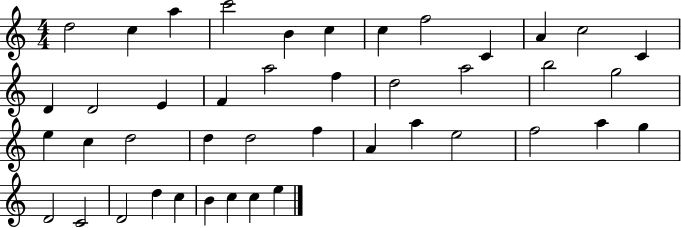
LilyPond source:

{
  \clef treble
  \numericTimeSignature
  \time 4/4
  \key c \major
  d''2 c''4 a''4 | c'''2 b'4 c''4 | c''4 f''2 c'4 | a'4 c''2 c'4 | \break d'4 d'2 e'4 | f'4 a''2 f''4 | d''2 a''2 | b''2 g''2 | \break e''4 c''4 d''2 | d''4 d''2 f''4 | a'4 a''4 e''2 | f''2 a''4 g''4 | \break d'2 c'2 | d'2 d''4 c''4 | b'4 c''4 c''4 e''4 | \bar "|."
}